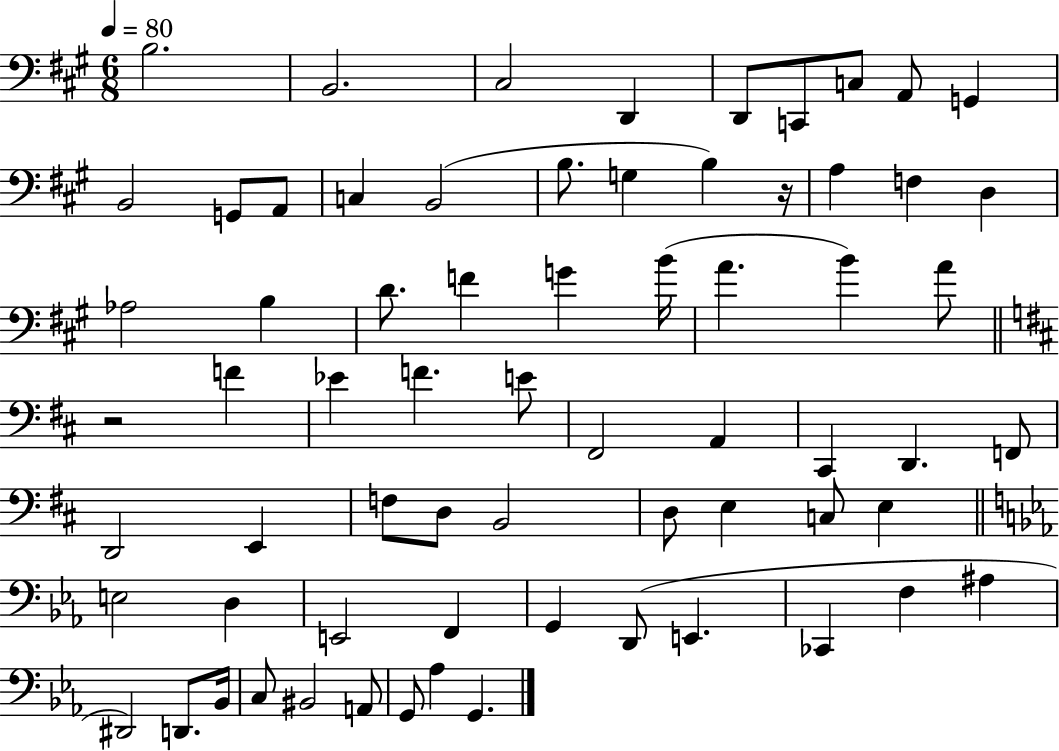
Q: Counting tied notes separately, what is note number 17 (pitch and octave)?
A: B3